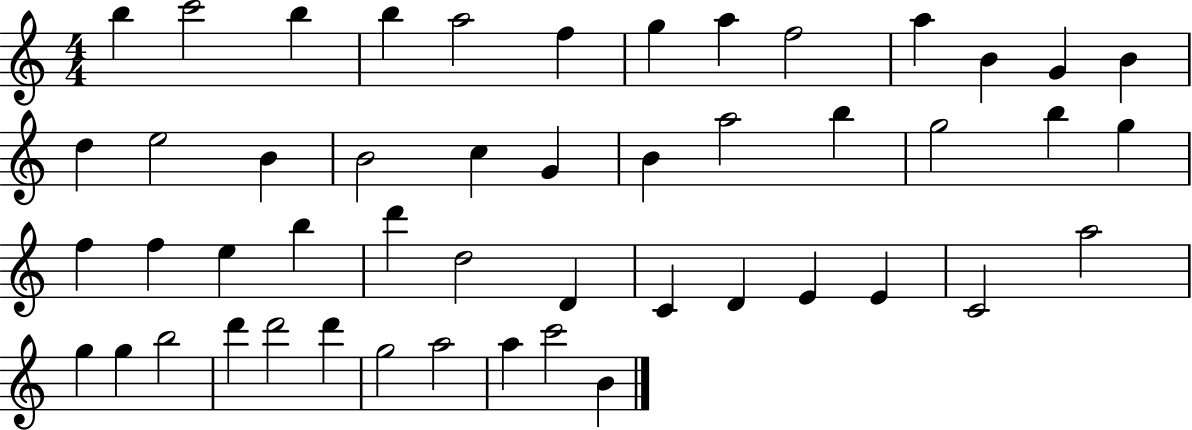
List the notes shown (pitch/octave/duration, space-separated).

B5/q C6/h B5/q B5/q A5/h F5/q G5/q A5/q F5/h A5/q B4/q G4/q B4/q D5/q E5/h B4/q B4/h C5/q G4/q B4/q A5/h B5/q G5/h B5/q G5/q F5/q F5/q E5/q B5/q D6/q D5/h D4/q C4/q D4/q E4/q E4/q C4/h A5/h G5/q G5/q B5/h D6/q D6/h D6/q G5/h A5/h A5/q C6/h B4/q